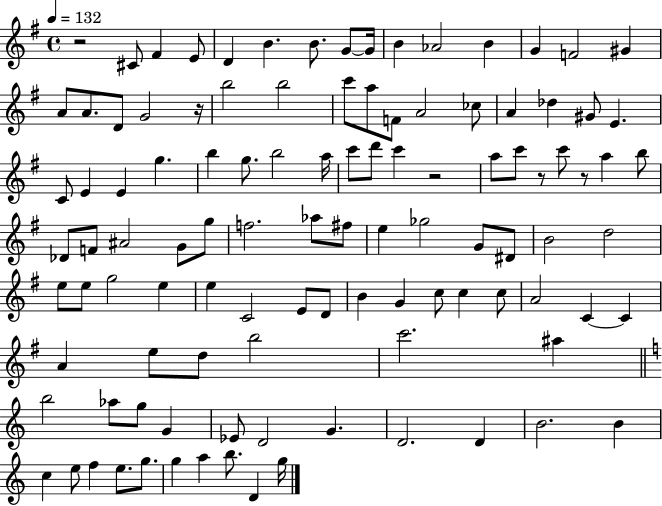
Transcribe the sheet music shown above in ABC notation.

X:1
T:
M:C
L:1/8
Q:1/4=132
K:G
z4 ^C F2 E | D2 B3 B3/2 G- G/2 | B2 _A4 B2 | G2 =F4 ^G2 |
A A3/2 D G4 z/2 | b4 b4 | c' a =F A4 _c | A2 _d2 ^G E3 |
C E2 E2 g3 | b2 g3/2 b4 a/2 | c' d' c'2 z4 | a c' z c' z a2 b |
_D =F ^A4 G g | =f6 _a ^f | e2 _g4 =G ^D | B4 d4 |
e e g4 e2 | e2 C4 E D | B2 G2 c c2 c | A4 C2- C2 |
A2 e d b4 | c'6 ^a2 ||
K:C
b4 _a g G2 | _E D4 G3 | D6 D2 | B6 B2 |
c2 e f2 e3/2 g3/2 | g2 a2 b3/2 D2 g/2 |]